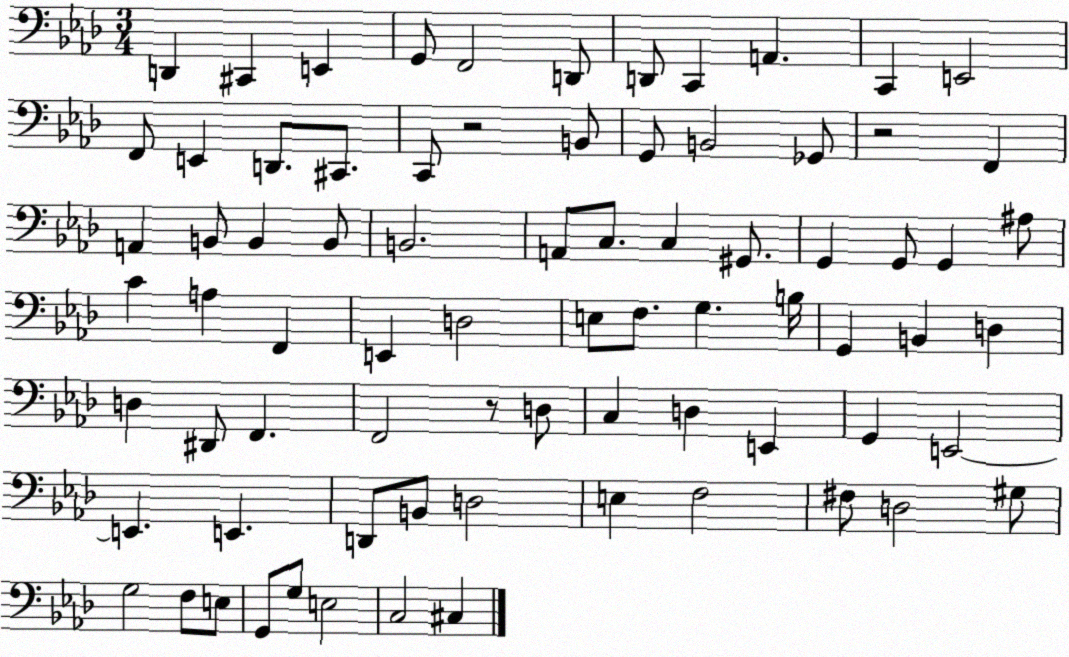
X:1
T:
M:3/4
L:1/8
K:Ab clef=bass
=D,,2 ^C,,2 =E,,2 | G,, F,,4 =D,, | =D,, C,,2 =A,,3 | C,,2 =E,,4 |
F,, =E,,2 =D,,3/2 ^C,,3/2 | C,, z4 =B,, | G,, =B,,4 _G,, | z4 F,,2 |
=A,,2 =B,, =B,,2 =B,, | =B,,6 | =A,, C,3/2 C,2 ^G,,3/2 | G,,2 G,, G,,2 ^A, |
C2 =A,2 F,,2 | =E,,2 =D,4 | =E, F,3/2 G,3 =B,/2 | G,,2 =B,,2 =D,2 |
=D,2 ^D,, F,,3 | F,,4 z =D, | C,2 =D,2 =E,,2 | G,,2 =E,,4- |
=E,,3 =E,,3 | =D,, =B,, =D,4 | =E,2 F,4 | ^F, =D,4 ^G, |
G,4 F, =E, | G,, G, =E,4 | C,4 ^C,2 |]